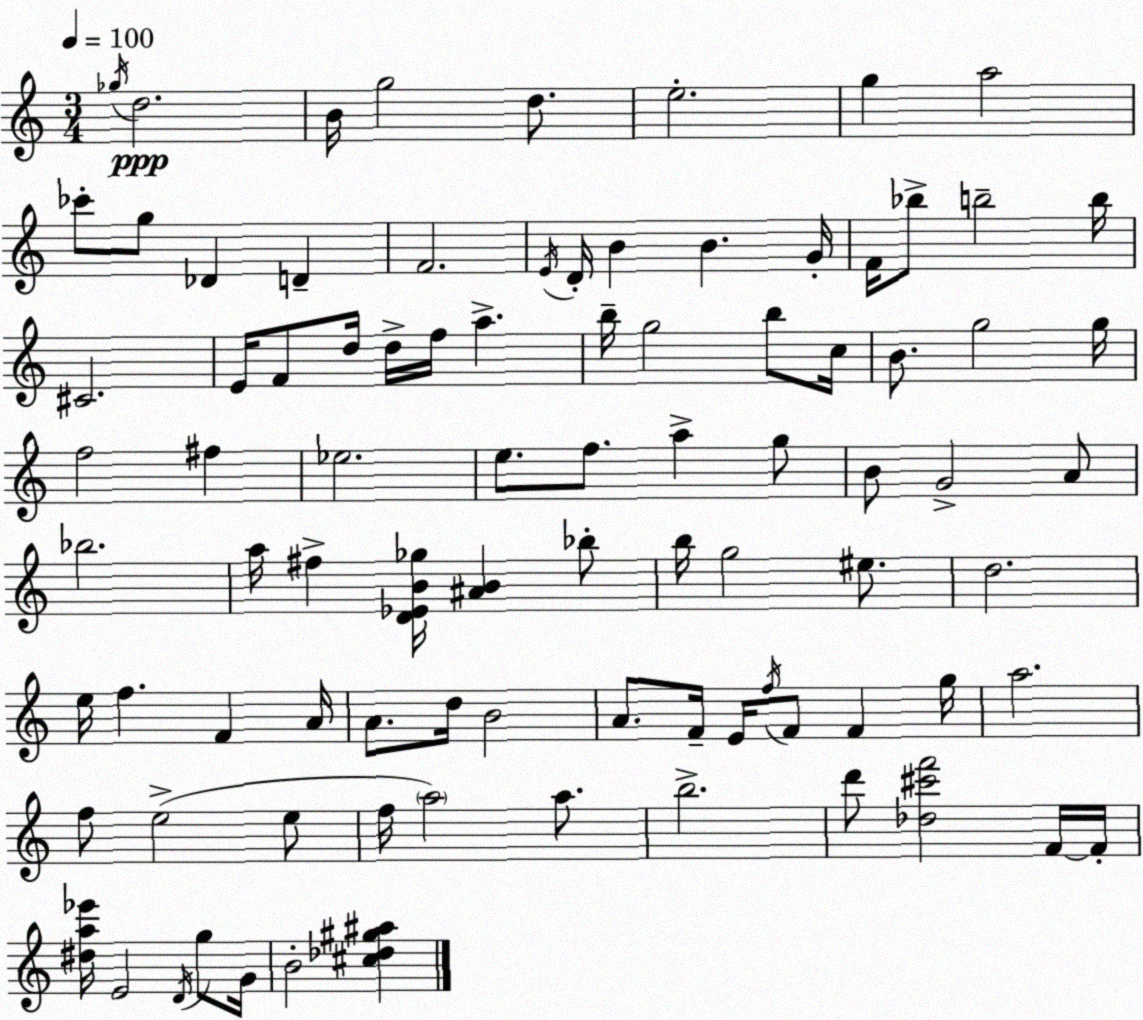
X:1
T:
M:3/4
L:1/8
Q:1/4=100
K:C
{/_g/2} !ppp!d6 | B/2 g4 d3/2 | .e6 | g2 a4 |
._c' g _D2 !tenuto!=D2 | F6 | {/E/2} .D/2 B2 B3 .G/2 | F/2 !accent!_b !tenuto!=b4 =b/2 |
^C6 | E/2 F d/2 !accent!d/2 f/2 !accent!a3 | !tenuto!b/2 g4 b c/2 | B3/2 g4 g/2 |
f4 ^f2 | _e6 | e3/2 f3/2 !accent!a2 g | B !accent!G4 A |
_b6 | a/2 !accent!^f2 [D_EB_g]/2 [^AB]2 ._b | b/2 g4 ^e3/2 | d6 |
e/2 f3 F2 A/2 | A3/2 d/2 B4 | A3/2 !tenuto!F/2 E/2 {/f/2} F F2 g/2 | a6 |
f (!accent!e4 e | f/2 a4) a3/2 | !accent!b6 | d' [_d^c'f']4 F/2- .F/2 |
[^da_e']/2 =E4 {/=D/2} g G/2 | .B4 [^c_d^g^a]2 |]